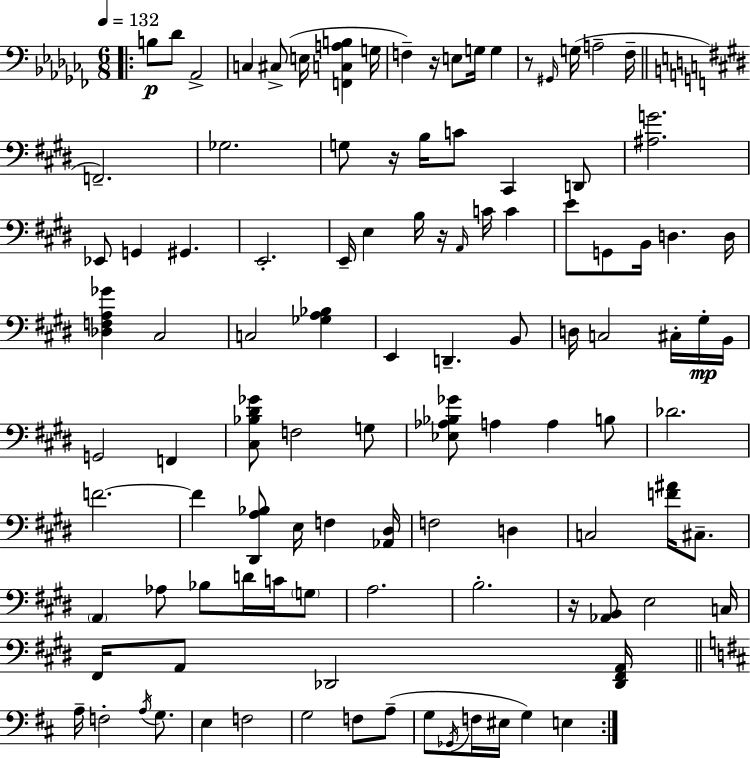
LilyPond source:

{
  \clef bass
  \numericTimeSignature
  \time 6/8
  \key aes \minor
  \tempo 4 = 132
  \repeat volta 2 { \bar ".|:" b8\p des'8 aes,2-> | c4 cis8->( e16 <f, c a b>4 g16 | f4--) r16 e8 g16 g4 | r8 \grace { gis,16 }( g16 a2-- fes16-- | \break \bar "||" \break \key e \major f,2.--) | ges2. | g8 r16 b16 c'8 cis,4 d,8 | <ais g'>2. | \break ees,8 g,4 gis,4. | e,2.-. | e,16-- e4 b16 r16 \grace { a,16 } c'16 c'4 | e'8 g,8 b,16 d4. d16 | \break <des f a ges'>4 cis2 | c2 <ges a bes>4 | e,4 d,4.-- b,8 | d16 c2 cis16-. gis16-.\mp b,16 | \break g,2 f,4 | <cis bes dis' ges'>8 f2 g8 | <ees aes bes ges'>8 a4 a4 b8 | des'2. | \break f'2.~ | f'4 <dis, a bes>8 e16 f4 <aes, dis>16 | f2 d4 | c2 <f' ais'>16 cis8.-- | \break \parenthesize a,4 aes8 bes8 d'16 c'16 \parenthesize g8 | a2. | b2.-. | r16 <aes, b,>8 e2 c16 | \break fis,16 a,8 des,2 <des, fis, a,>16 | \bar "||" \break \key d \major a16-- f2-. \acciaccatura { a16 } g8. | e4 f2 | g2 f8 a8--( | g8 \acciaccatura { ges,16 } f16 eis16 g4) e4 | \break }
}